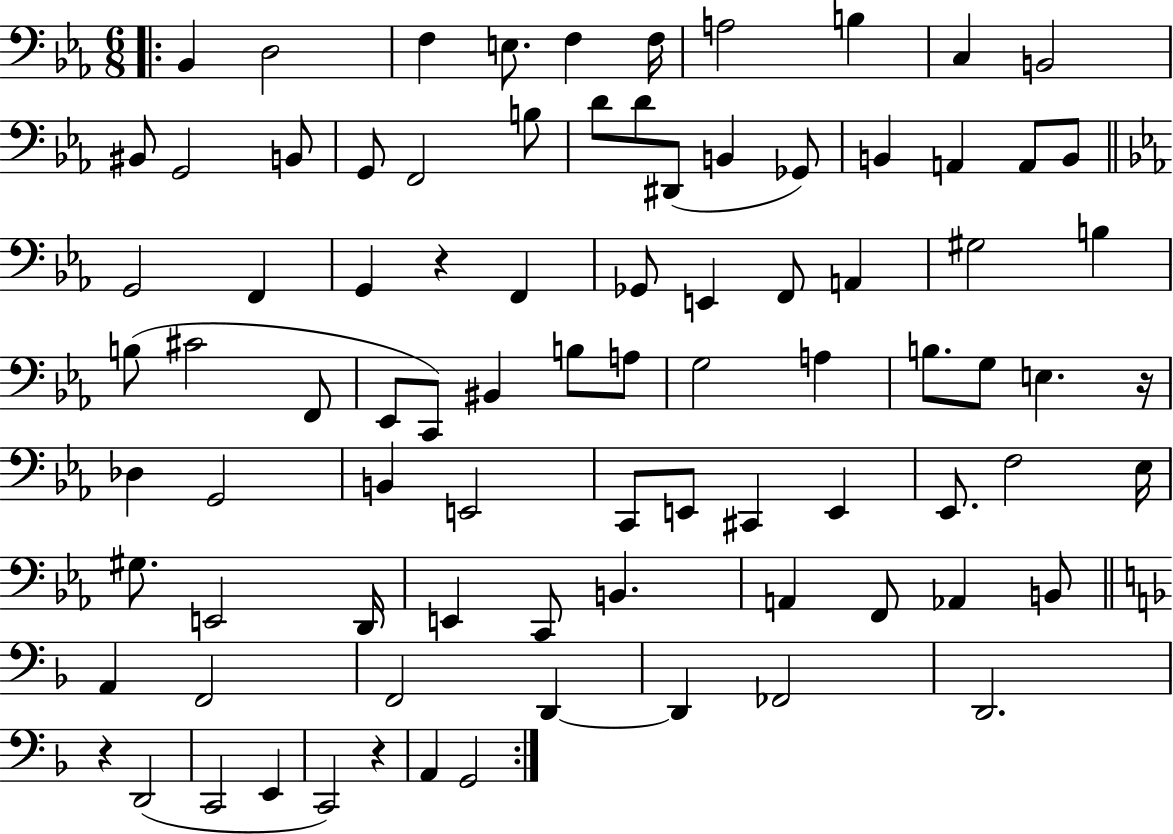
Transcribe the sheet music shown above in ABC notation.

X:1
T:
M:6/8
L:1/8
K:Eb clef=bass
|: B,,2 D,4 | F,2 =E,3/2 F,2 F,/2 | =A,4 =B,2 | C,2 =B,,4 |
^B,, G,,4 =B,, | G,, F,,4 =B, | D D (^D,, =B,,2 _G,,) | =B,,2 =A,,2 =A,, =B,, ||
K:Eb clef=bass
G,,4 F,,2 | G,,2 z2 F,,2 | _G,, =E,,2 F,, =A,,2 | ^G,4 =B,2 |
(=B, ^C4 F,, | E,, C,,) ^B,,2 =B, =A, | G,4 =A,2 | =B,3/2 G, =E,3 z/2 |
_D,2 G,,4 | =B,,2 =E,,4 | C,, =E,, ^C,,2 =E,,2 | E,,3/2 F,4 E,/2 |
^G,3/2 =E,,4 D,,/2 | =E,,2 C,, =B,,3 | =A,,2 F,, _A,,2 =B,, ||
K:F clef=bass
A,,2 F,,4 | F,,4 D,,2- | D,,2 _F,,4 | D,,6 |
z2 (D,,4 | C,,4 E,,2 | C,,4) z2 | A,,2 G,,4 :|